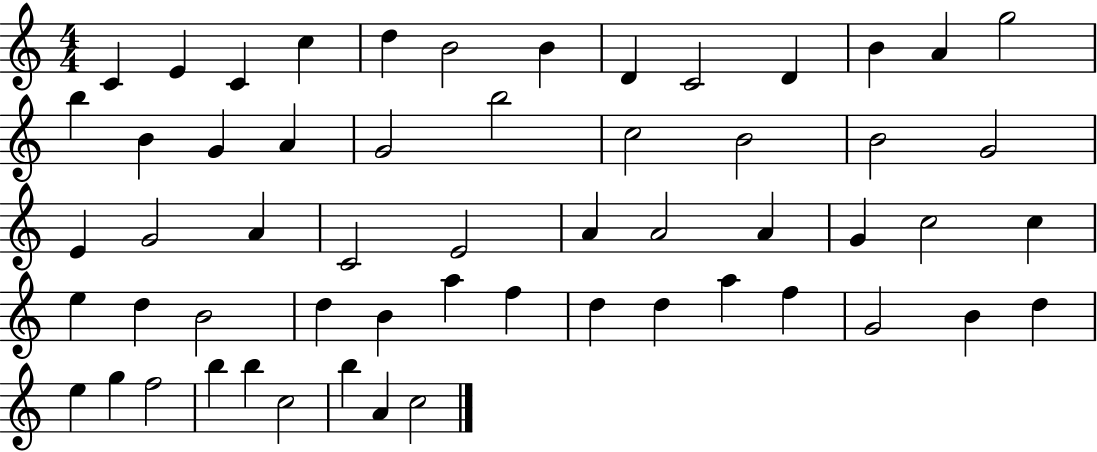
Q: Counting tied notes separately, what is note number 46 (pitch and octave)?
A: G4